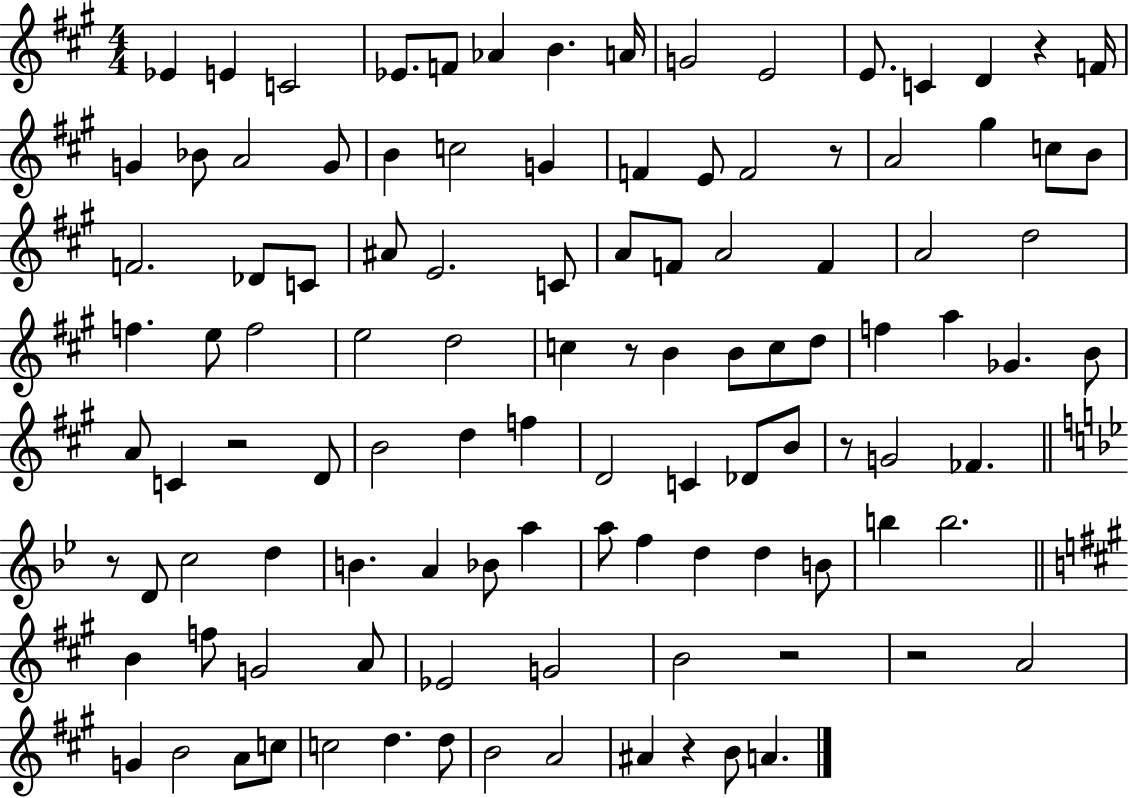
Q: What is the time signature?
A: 4/4